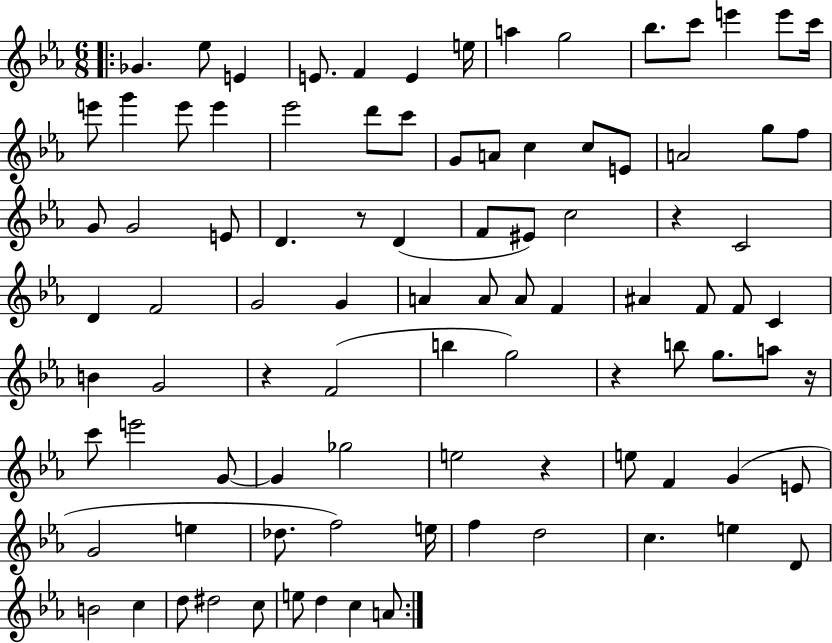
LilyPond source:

{
  \clef treble
  \numericTimeSignature
  \time 6/8
  \key ees \major
  \repeat volta 2 { \bar ".|:" ges'4. ees''8 e'4 | e'8. f'4 e'4 e''16 | a''4 g''2 | bes''8. c'''8 e'''4 e'''8 c'''16 | \break e'''8 g'''4 e'''8 e'''4 | ees'''2 d'''8 c'''8 | g'8 a'8 c''4 c''8 e'8 | a'2 g''8 f''8 | \break g'8 g'2 e'8 | d'4. r8 d'4( | f'8 eis'8) c''2 | r4 c'2 | \break d'4 f'2 | g'2 g'4 | a'4 a'8 a'8 f'4 | ais'4 f'8 f'8 c'4 | \break b'4 g'2 | r4 f'2( | b''4 g''2) | r4 b''8 g''8. a''8 r16 | \break c'''8 e'''2 g'8~ | g'4 ges''2 | e''2 r4 | e''8 f'4 g'4( e'8 | \break g'2 e''4 | des''8. f''2) e''16 | f''4 d''2 | c''4. e''4 d'8 | \break b'2 c''4 | d''8 dis''2 c''8 | e''8 d''4 c''4 a'8 | }
}